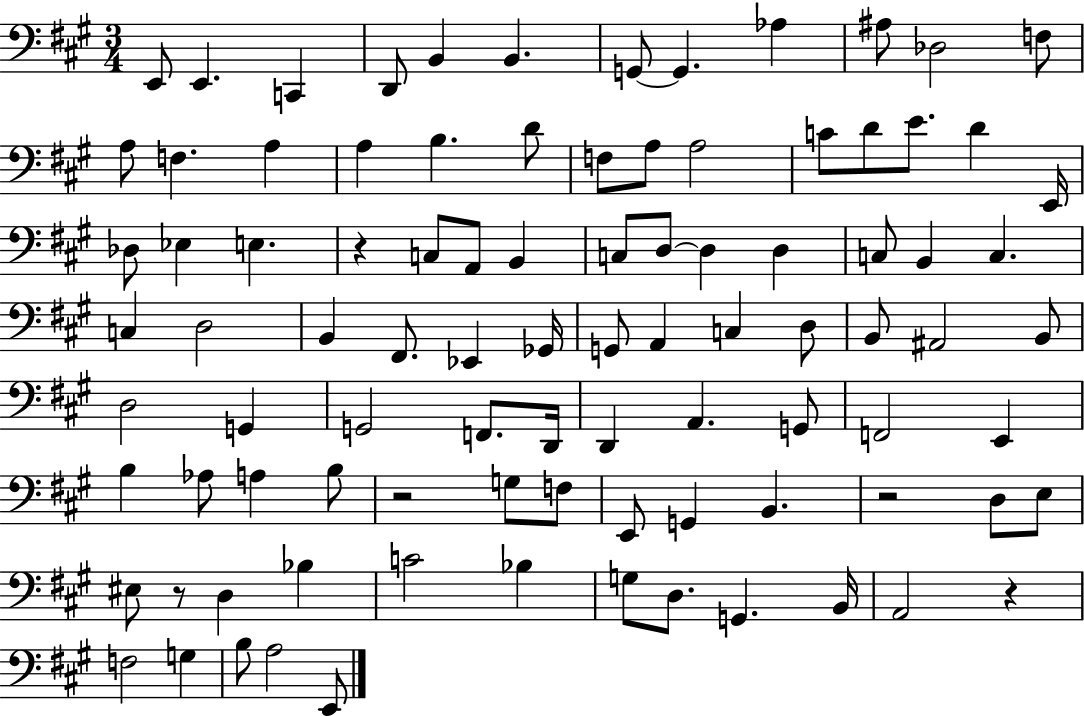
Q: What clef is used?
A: bass